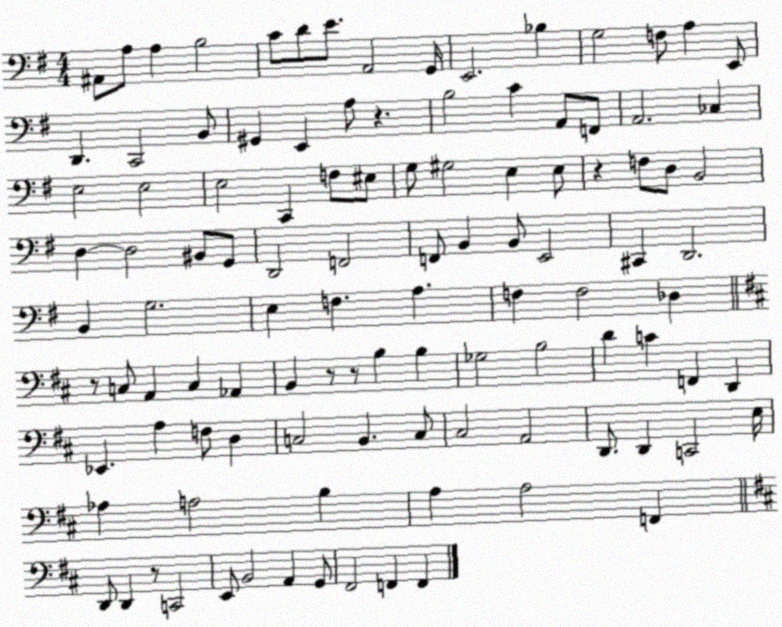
X:1
T:
M:4/4
L:1/8
K:G clef=bass
^A,, =A, =A,2 B,4 | C D E3/2 A,,4 G,,/2 | E,,6 _B,2 | G,4 =F, A,2 E,, |
D,,3 C,,4 B,, | ^G,,2 E,,2 A, z3 | B,4 C2 A,, =F,, | A,,6 _C,2 |
E,4 E,4 | E,4 C,,2 =F, ^E, | G, ^G,4 E,2 E, | z2 =F, D, B,,4 |
D,2- D,4 ^B,, G,, | D,,4 =F,,4 | =F,, B,,2 B,, E,,4 | ^C,,2 D,,6 |
B,,2 G,6 | E,2 =F,3 A,3 | =F,2 =F,4 _D,2 ||
K:D clef=bass
z =C, A,,2 =C,2 _A,,2 | B,,2 z z B,2 B,2 | _G,4 B,4 | D2 =C2 =F,,2 D,,2 |
_E,,3 A,2 =F, D,2 | =C,4 B,,3 =C, | C,4 A,,4 | D,,3/2 D,,2 =C,,4 E,/2 |
_A,2 =A,4 B,2 | A,2 A,4 =F,,2 ||
K:Bm clef=bass
D,, D,,2 z =C,,4 | E,, B,,4 A,,2 G,, | F,,4 =F,,2 =F,,2 |]